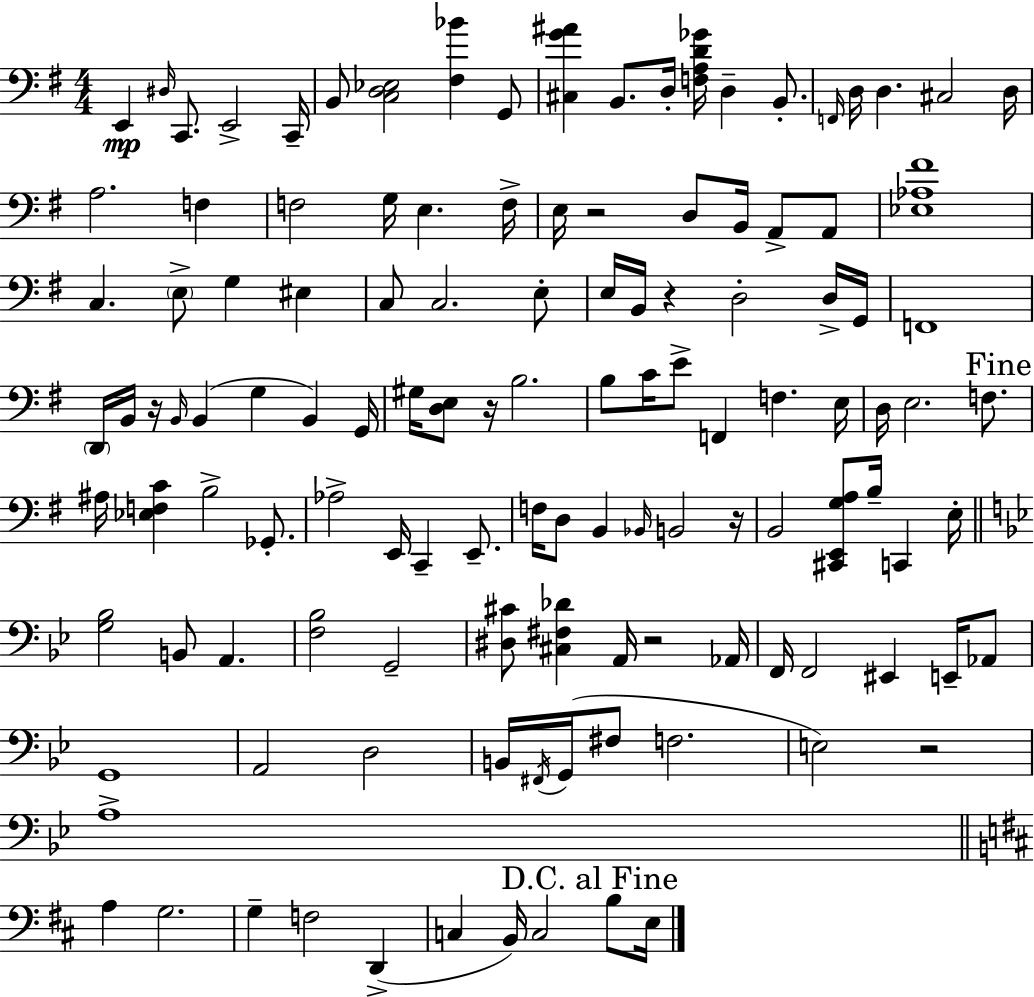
X:1
T:
M:4/4
L:1/8
K:G clef=bass
!mp!E,,2 {^D,/2} C,,3/2 !accent!E,,4 !tenuto!C,,/2 | B,, [C,D,_E,]4 [F,_B]2 G,, | [^C,G^A]2 B,,3/2 .D,/2 [=F,=A,D_G]/2 !tenuto!D,2 .B,,3/2 | {=F,,/2} D,/2 D,3 ^C,4 D,/2 |
A,6 =F,2 | =F,4 G,/2 E,3 !accent!=F,/2 | E,/2 z4 D, B,,/2 !accent!A,, A,, | [_E,_A,F]8 |
C,3 !accent!E, G,2 ^E,2 | C, C,6 .E, | E,/2 B,,/2 z2 .D,4 !accent!D,/2 G,,/2 | =F,,8 |
D,,/2 B,,/2 z/2 {B,,/2} (B,,2 G,2 B,,2) G,,/2 | ^G,/2 [D,E,] z/2 B,6 | B, C/2 !accent!E =F,,2 =F,3 E,/2 | D,/2 E,6 =F,3/2 "^Fine"|
^A,/2 [_E,=F,C]2 !accent!B,4 ._G,,3/2 | !accent!_A,4 E,,/2 !tenuto!C,,2 !tenuto!E,,3/2 | =F,/2 D, B,,2 {_B,,/2} =B,,4 z/2 | B,,4 [^C,,E,,G,A,] !tenuto!B,/2 =C,,2 .E,/2 ||
K:Gm clef=bass
[G,B,]4 =B,, A,,3 | [F,B,]4 !tenuto!G,,4 | [^D,^C] [^C,^F,_D]2 A,,/2 z4 _A,,/2 | F,,/2 F,,4 ^E,,2 !tenuto!=E,,/2 _A,, |
G,,8 | A,,4 D,4 | =B,,/2 {/^F,,/2} (G,,/2 ^F, =F,6 | =E,4) z4 |
!accent!A,8 ||
K:D clef=bass
A,2 G,6 | !tenuto!G,2 =F,4 (!accent!D,,2 | =C,2 B,,/2) =C,4 B, E,/2 "^D.C. al Fine"|]